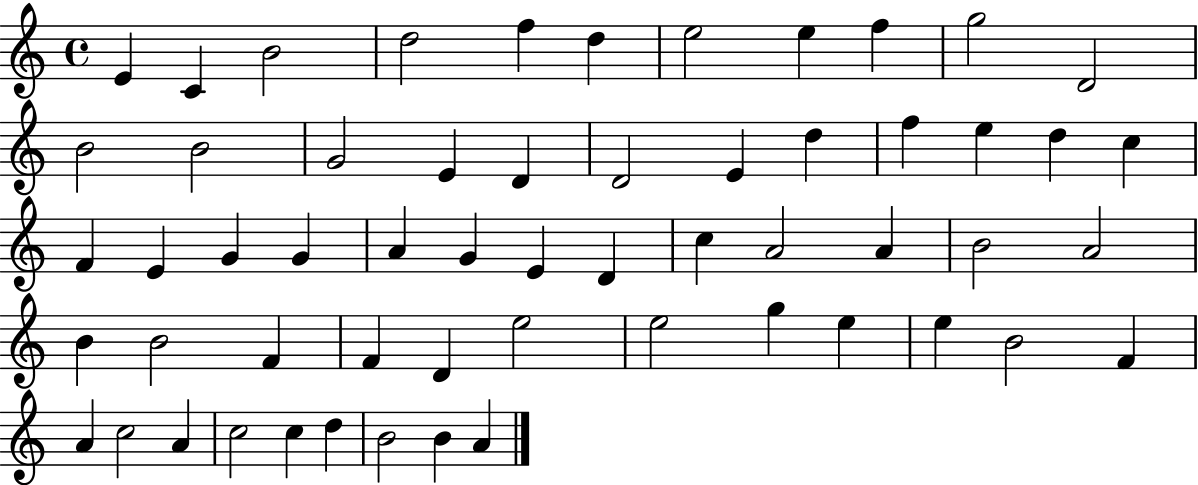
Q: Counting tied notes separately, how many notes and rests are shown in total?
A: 57